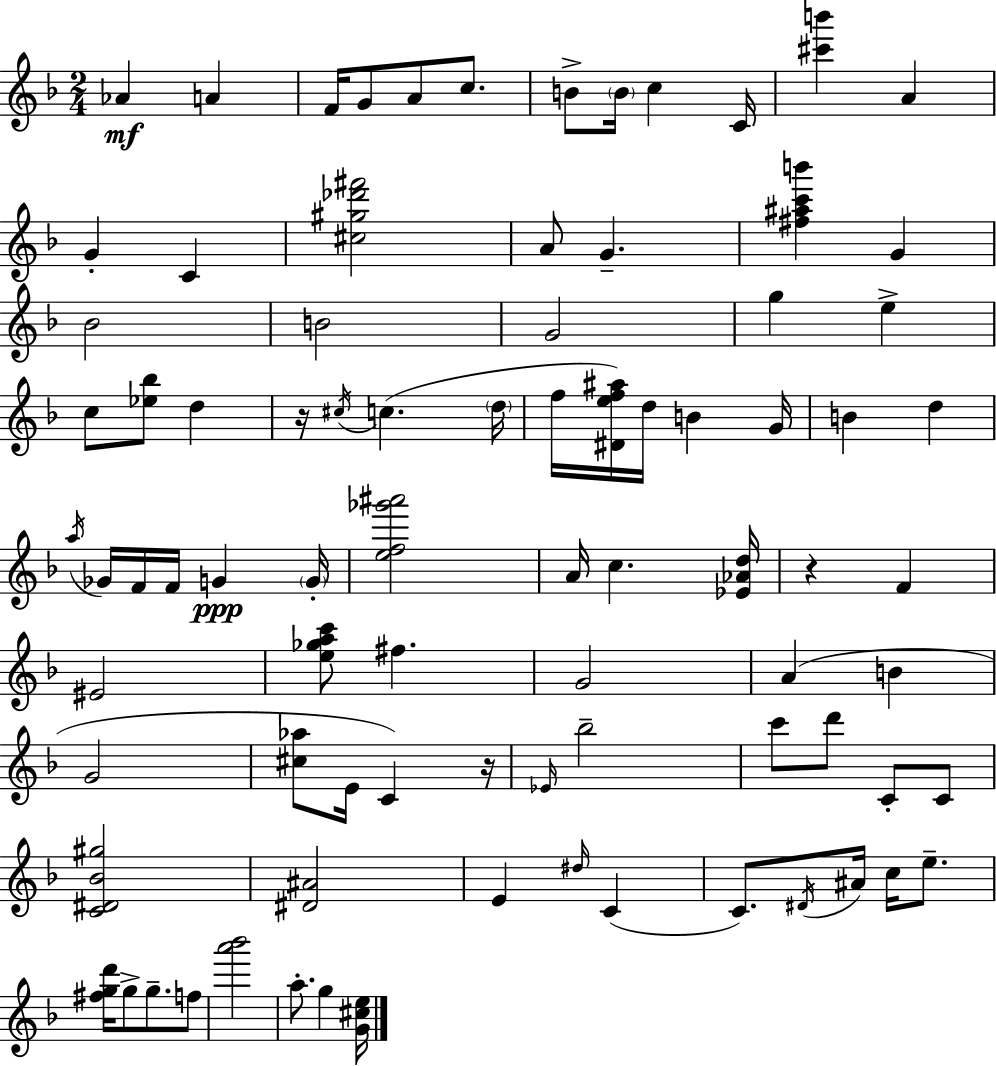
{
  \clef treble
  \numericTimeSignature
  \time 2/4
  \key d \minor
  aes'4\mf a'4 | f'16 g'8 a'8 c''8. | b'8-> \parenthesize b'16 c''4 c'16 | <cis''' b'''>4 a'4 | \break g'4-. c'4 | <cis'' gis'' des''' fis'''>2 | a'8 g'4.-- | <fis'' ais'' c''' b'''>4 g'4 | \break bes'2 | b'2 | g'2 | g''4 e''4-> | \break c''8 <ees'' bes''>8 d''4 | r16 \acciaccatura { cis''16 }( c''4. \parenthesize d''16 | f''16 <dis' e'' f'' ais''>16) d''16 b'4 g'16 | b'4 d''4 | \break \acciaccatura { a''16 } ges'16 f'16 f'16 g'4\ppp \parenthesize g'16-. | <e'' f'' ges''' ais'''>2 | a'16 c''4. <ees' aes' d''>16 | r4 f'4 | \break eis'2 | <e'' ges'' a'' c'''>8 fis''4. | g'2 | a'4( b'4 | \break g'2 | <cis'' aes''>8 e'16 c'4) r16 | \grace { ees'16 } bes''2-- | c'''8 d'''8 c'8-. c'8 | \break <c' dis' bes' gis''>2 | <dis' ais'>2 | e'4 \grace { dis''16 }( c'4 | c'8.) \acciaccatura { dis'16 } ais'16 c''16 e''8.-- | \break <fis'' g'' d'''>16 g''8-> g''8.-- f''8 | <a''' bes'''>2 | a''8.-. g''4 <g' cis'' e''>16 | \bar "|."
}